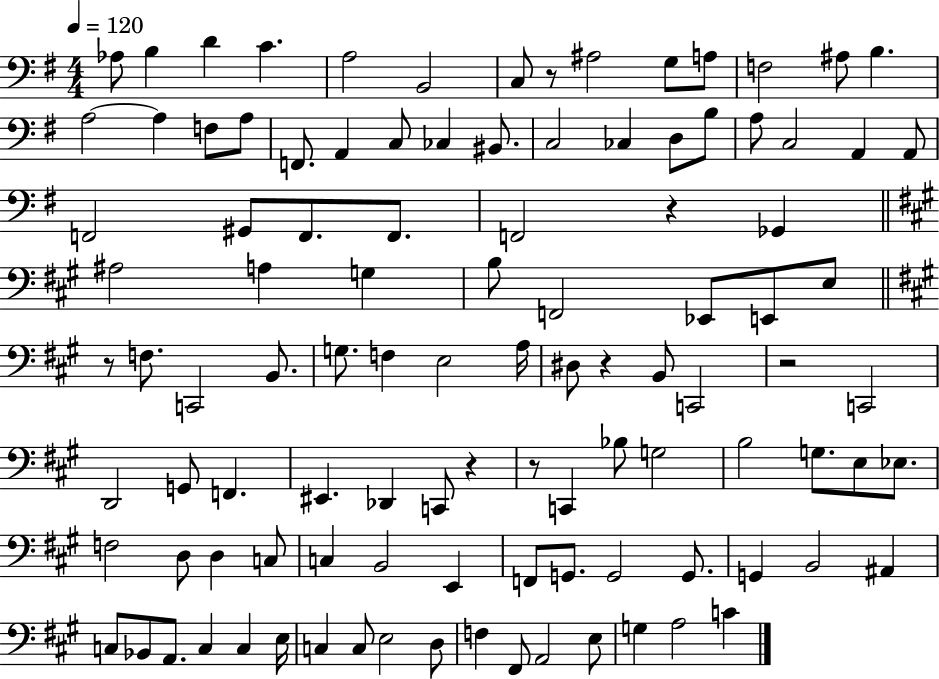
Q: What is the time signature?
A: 4/4